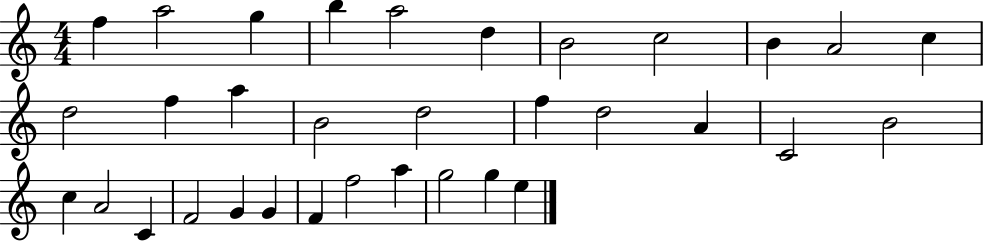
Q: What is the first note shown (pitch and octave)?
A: F5